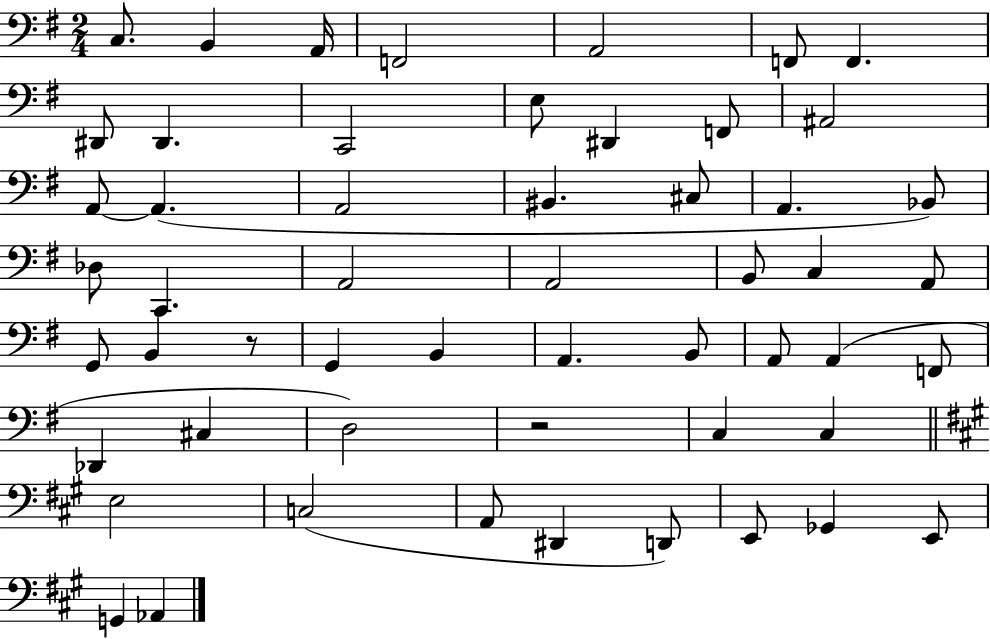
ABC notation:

X:1
T:
M:2/4
L:1/8
K:G clef=bass
C,3/2 B,,2 A,,/2 | =F,,4 | A,,4 | =F,, =F,,3 |
^D,, ^D,,3 | C,,4 | E, ^D,,2 =F,, | ^A,,4 |
A,,- (A,,3 | A,,4 | ^B,,3 ^C, | A,,3 _B,,) |
_D, C,,3 | A,,4 | A,,4 | B,, C,2 A,, |
G,, B,,2 z | G,,2 B,,2 | A,,3 B,, | A,, (A,,2 =F,, |
_D,,2 ^C,2 | D,4) | z4 | C,2 C,2 ||
K:A clef=bass
E,4 | (=C,4 | A,, ^D,,2 =D,,) | E,, _G,,2 E,, |
=G,,2 _A,,2 |]